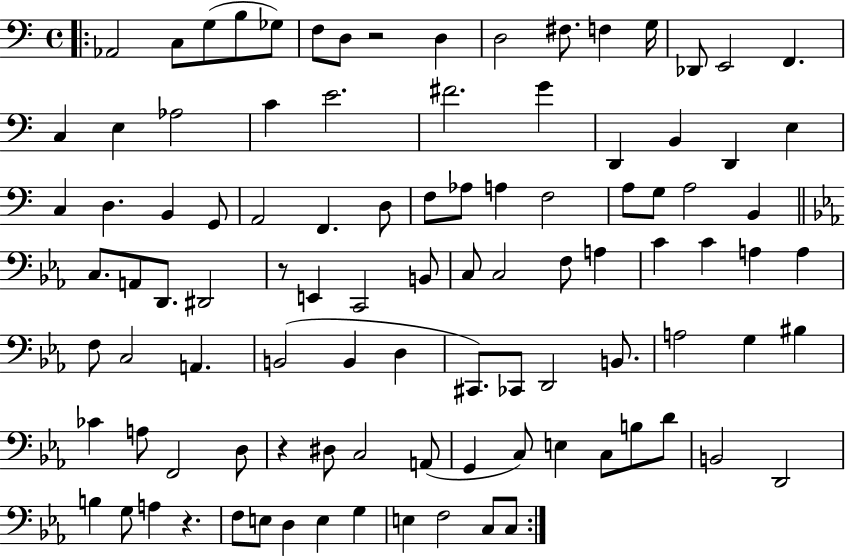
Ab2/h C3/e G3/e B3/e Gb3/e F3/e D3/e R/h D3/q D3/h F#3/e. F3/q G3/s Db2/e E2/h F2/q. C3/q E3/q Ab3/h C4/q E4/h. F#4/h. G4/q D2/q B2/q D2/q E3/q C3/q D3/q. B2/q G2/e A2/h F2/q. D3/e F3/e Ab3/e A3/q F3/h A3/e G3/e A3/h B2/q C3/e. A2/e D2/e. D#2/h R/e E2/q C2/h B2/e C3/e C3/h F3/e A3/q C4/q C4/q A3/q A3/q F3/e C3/h A2/q. B2/h B2/q D3/q C#2/e. Cb2/e D2/h B2/e. A3/h G3/q B#3/q Cb4/q A3/e F2/h D3/e R/q D#3/e C3/h A2/e G2/q C3/e E3/q C3/e B3/e D4/e B2/h D2/h B3/q G3/e A3/q R/q. F3/e E3/e D3/q E3/q G3/q E3/q F3/h C3/e C3/e